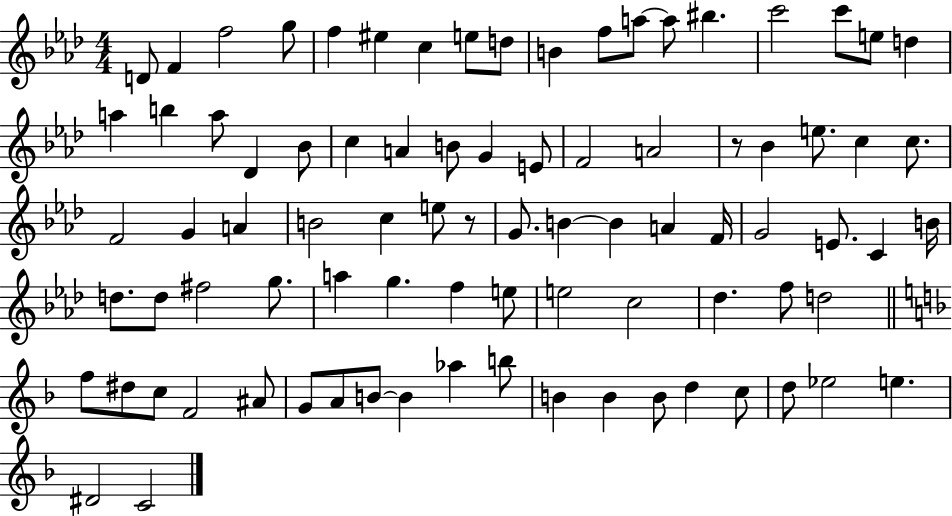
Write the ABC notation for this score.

X:1
T:
M:4/4
L:1/8
K:Ab
=D F2 f4 g | f2 ^e2 c2 =e =d | =B2 f =a- =a ^b3 | c'4 c' =e =d2 |
=a2 =b2 =a D2 _B | c2 =A2 =B G2 =E | F4 =A4 | z B2 =e3/2 c2 c3/2 |
F4 G2 =A2 | =B4 c2 =e z | G3/2 =B2- =B2 =A2 F/2 | G4 =E3/2 C2 =B/2 |
=d3/2 =d ^f4 g3/2 | =a2 g3 f2 =e | =e4 c4 | d3 f =d4 ||
K:F
f ^d c F4 ^A | G A =B- =B2 _a2 =b | =B2 =B2 =B d2 c | d _e4 =e3 |
^D4 C4 |]